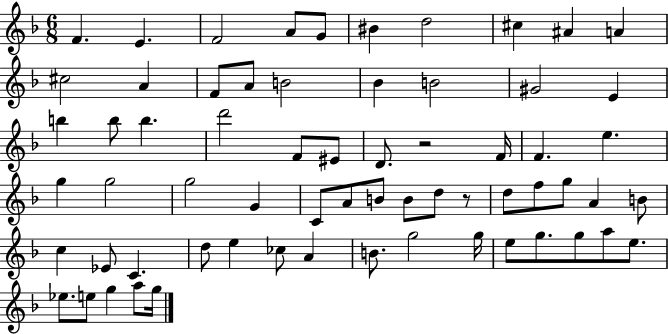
X:1
T:
M:6/8
L:1/8
K:F
F3 E3 | F4 A G | ^B2 d4 | ^c2 ^A2 =A2 |
^c4 A2 | F A =B4 | B2 =B4 | ^G4 E2 |
=b2 =b =b3 | d'4 F ^E | D3/2 z4 F/2 | F3 e3 |
g2 g4 | g4 G2 | C A =B =B d z | d f g A2 =B |
c2 _E C3 | d e2 _c A2 | =B3/2 g4 g/2 | e g3/2 g a e3/2 |
_e3/2 =e g2 a g/2 |]